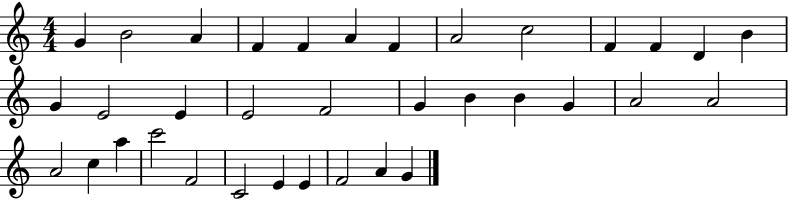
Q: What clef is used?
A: treble